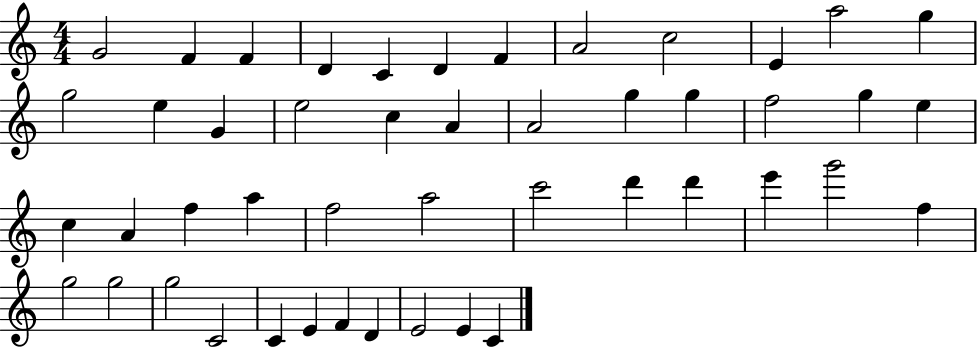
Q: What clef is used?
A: treble